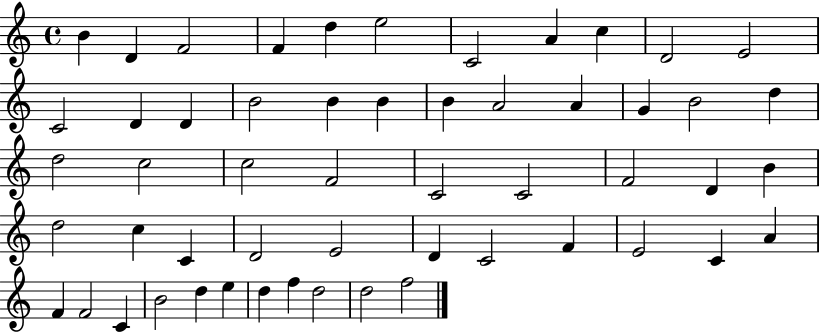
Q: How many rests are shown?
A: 0